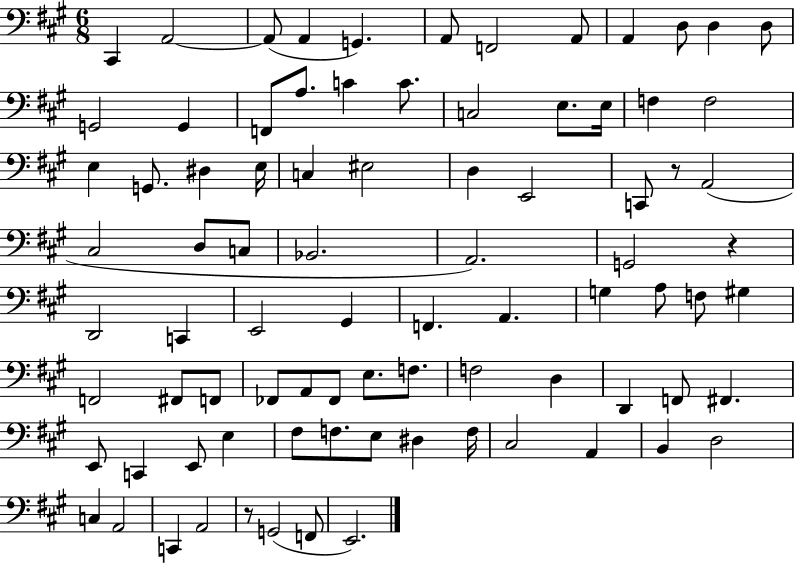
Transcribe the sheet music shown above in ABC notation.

X:1
T:
M:6/8
L:1/8
K:A clef=bass
C,,2 A,,4- | (A,, A,,2 =G,,3) | A,, =F,,4 A,, | A,,2 D, D,2 D, |
=G,,4 =G,,2 | =F,, A,3/2 =C2 =C3/2 | =C,4 E,3/2 E,/2 | =F,2 =F,4 |
E,2 =G,,3/2 ^D,2 E,/2 | =C,2 ^E,4 | D,2 E,,4 | =C,, z (A,,4 |
C,4 D, =C, | _B,,6 | A,,6) | =G,,4 z2 |
D,,4 =C,,2 | E,,4 G,,2 | =F,,3 A,,3 | =G,2 A, =F, ^G,2 |
=F,,4 ^F,, =F,, | _F,, A,, _F,, E,3/2 =F,3/2 | =F,4 D,2 | D,,2 =F,, ^F,,3 |
E,, =C,,2 E,, E,2 | F, =F,3/2 E, ^D,2 =F,/2 | C,4 A,,2 | B,,2 D,4 |
=C,2 A,,4 | =C,,2 A,,4 | z (=G,,4 =F,, | E,,6) |]